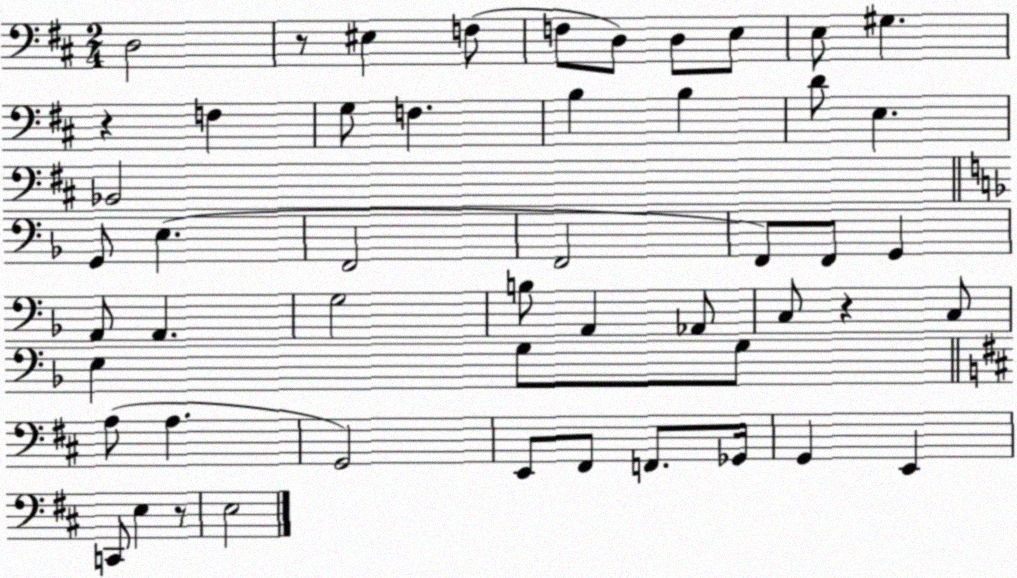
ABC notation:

X:1
T:
M:2/4
L:1/8
K:D clef=bass
D,4 | z ^E,2 (=F, | =F, D,) D, E, | E, ^G,3 |
z2 =F,2 | G, =F,3 | B,2 B,2 | D E,3 |
_B,,4 ||
K:F clef=bass
G,, (E,3 | F,,4 | F,,4 | F,,) F,, G,,2 |
A,, A,,3 | G,4 | =B, A,,2 _A,, | C, z2 C, |
E,2 G, G, ||
K:D clef=bass
(A, A,3 | G,,4) | E,, F,, =F,,3/2 _G,,/2 | G,,2 E,,2 |
=C,, E,2 z | E,4 |]